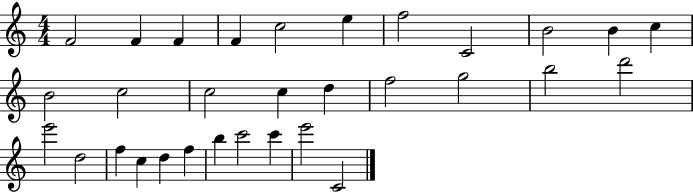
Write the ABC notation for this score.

X:1
T:
M:4/4
L:1/8
K:C
F4 F2 F2 | F2 c4 e2 | f4 C4 | B4 B2 c2 |
B4 c4 | c4 c2 d2 | f4 g4 | b4 d'4 |
e'4 d4 | f2 c2 d2 f2 | b2 c'4 c'2 | e'4 C4 |]